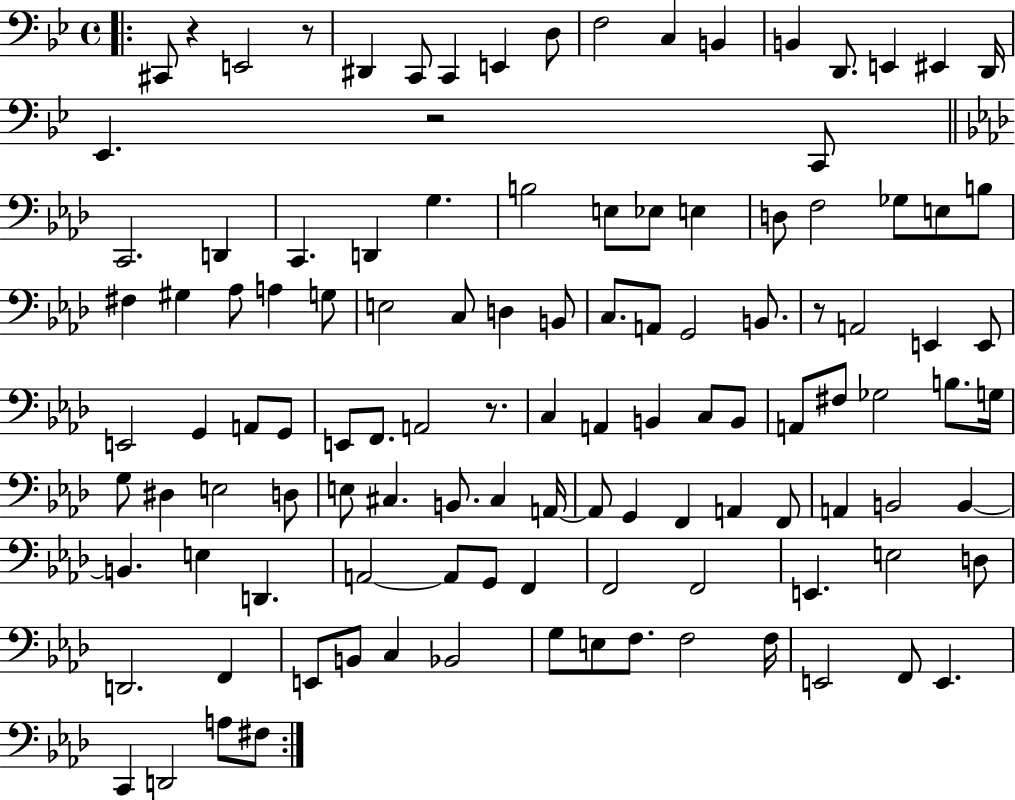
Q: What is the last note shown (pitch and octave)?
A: F#3